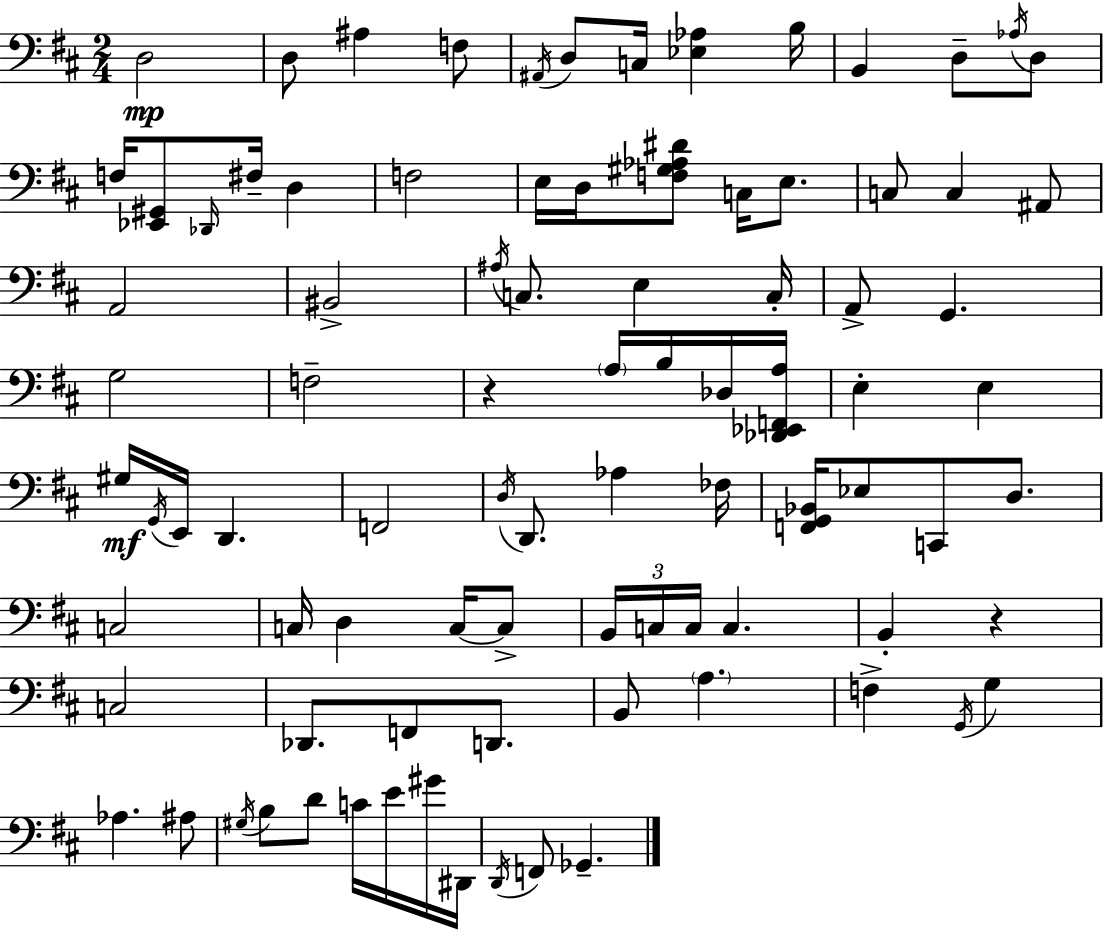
{
  \clef bass
  \numericTimeSignature
  \time 2/4
  \key d \major
  d2\mp | d8 ais4 f8 | \acciaccatura { ais,16 } d8 c16 <ees aes>4 b16 | b,4 d8-- \acciaccatura { aes16 } d8 | \break f16 <ees, gis,>8 \grace { des,16 } fis16-- d4 | f2 | e16 d16 <f gis aes dis'>8 c16 e8. | c8 c4 ais,8 | \break a,2 | bis,2-> | \acciaccatura { ais16 } c8. e4 c16-. | a,8-> g,4. | \break g2 | f2-- | r4 \parenthesize a16 b16 des16 <des, ees, f, a>16 | e4-. e4 | \break gis16\mf \acciaccatura { g,16 } e,16 d,4. | f,2 | \acciaccatura { d16 } d,8. aes4 fes16 | <f, g, bes,>16 ees8 c,8 d8. | \break c2 | c16 d4 c16~ c8-> | \tuplet 3/2 { b,16 c16 c16 } c4. | b,4-. r4 | \break c2 | des,8. f,8 d,8. | b,8 \parenthesize a4. | f4-> \acciaccatura { g,16 } g4 | \break aes4. ais8 | \acciaccatura { gis16 } b8 d'8 c'16 e'16 gis'16 dis,16 | \acciaccatura { d,16 } f,8 ges,4.-- | \bar "|."
}